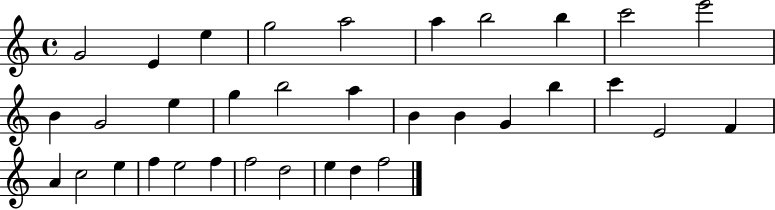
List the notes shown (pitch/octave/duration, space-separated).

G4/h E4/q E5/q G5/h A5/h A5/q B5/h B5/q C6/h E6/h B4/q G4/h E5/q G5/q B5/h A5/q B4/q B4/q G4/q B5/q C6/q E4/h F4/q A4/q C5/h E5/q F5/q E5/h F5/q F5/h D5/h E5/q D5/q F5/h